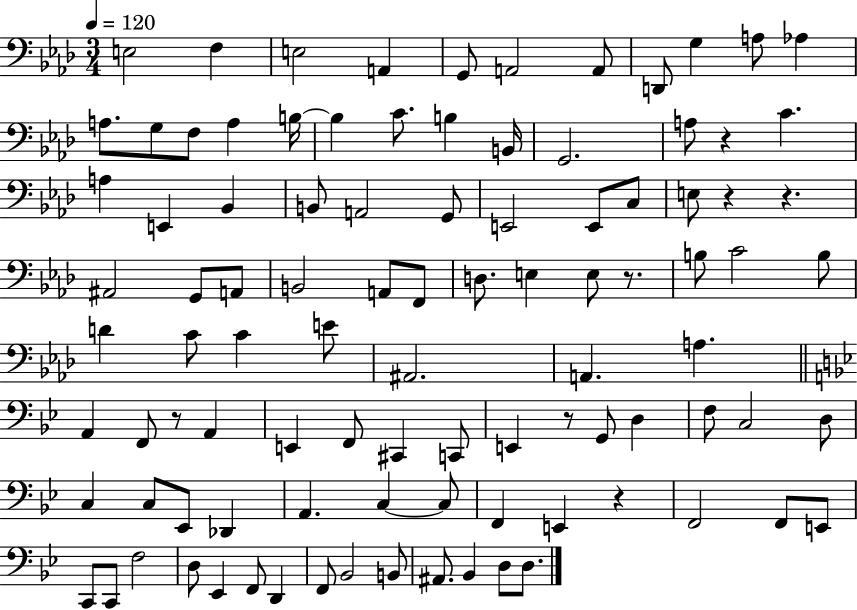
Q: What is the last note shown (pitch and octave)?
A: D3